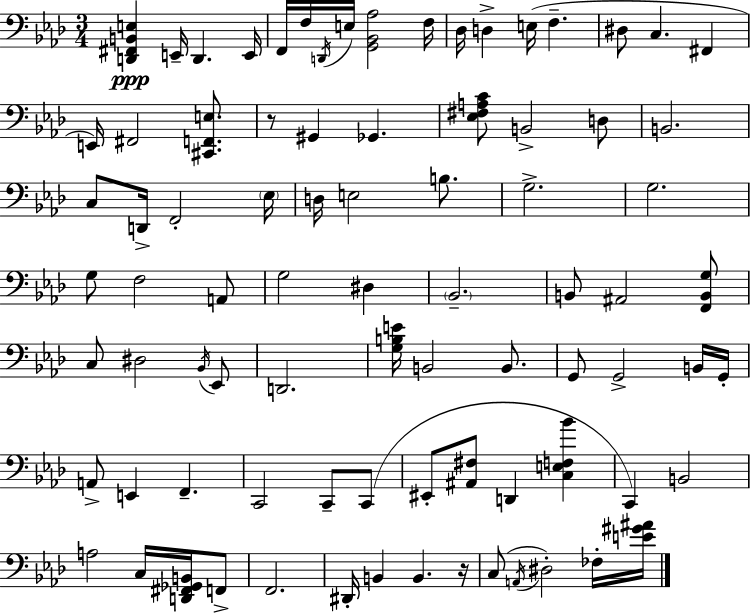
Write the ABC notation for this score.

X:1
T:
M:3/4
L:1/8
K:Ab clef=bass
!ppp![=D,,^F,,=B,,=E,]2 !tenuto!=E,,/2 =D,,3 =E,,/2 | F,,/2 F,/2 {/=D,,/2} =E,/2 [G,,B,,A,]4 F,/2 | D,/2 !accent!=D,2 (=E,/2 !tenuto!F,3 | ^D, C,3 ^F,,2 |
=E,,/2) ^F,,4 [^C,,=F,,=E,]3/2 | z ^G,,2 _G,,3 | [E,^F,=A,C] !accent!=B,,4 =D, | =B,,6 |
C, !accent!=D,,/2 .F,,4 E,/2 | =D,/2 =E,4 =B,3/2 | !accent!G,6 | G,6 |
G, F,4 =A,, | G,4 ^D,2 | !tenuto!B,,6 | =B,, ^A,,4 [F,,=B,,G,] |
C, ^D,4 {/B,,/2} E,, | =D,,6 | [G,=B,=E]/2 =B,,4 =B,,3/2 | G,, !accent!G,,4 =B,,/2 .G,,/2 |
!accent!=A,, =E,,2 !tenuto!F,,3 | C,,4 !tenuto!C,, (C,, | .^E,, [^A,,^F,] =D,,2 [C,=E,=F,B]2 | C,,2) =B,,4 |
=A,4 C,/2 [=D,,^F,,_G,,=B,,]/2 !accent!=F,, | F,,6 | .^D,,/2 =B,,2 =B,,3 z/2 | (C, {/=A,,/2} .^D,4) ._F,/2 [=E^G^A]/2 |]